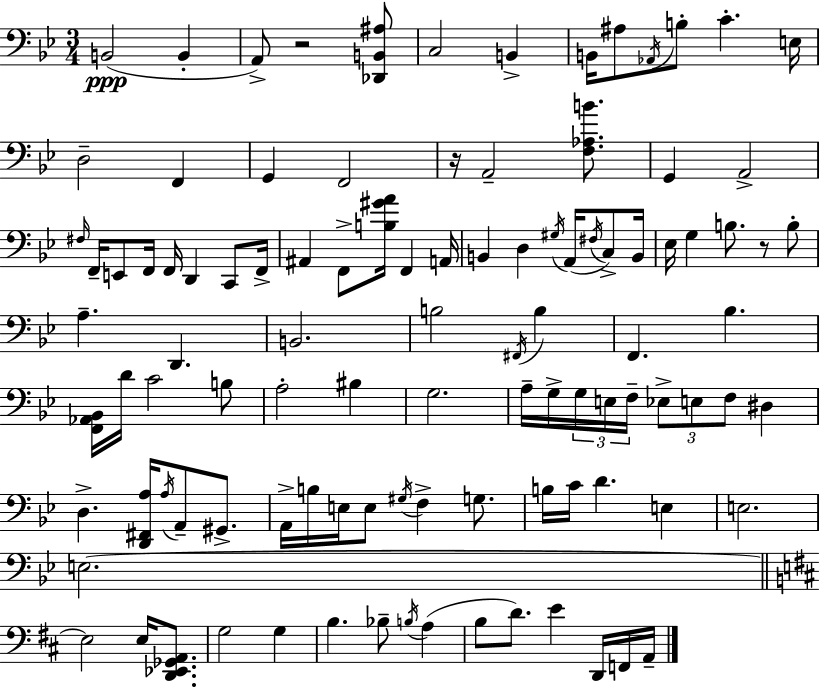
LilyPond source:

{
  \clef bass
  \numericTimeSignature
  \time 3/4
  \key bes \major
  b,2(\ppp b,4-. | a,8->) r2 <des, b, ais>8 | c2 b,4-> | b,16 ais8 \acciaccatura { aes,16 } b8-. c'4.-. e16 | \break d2-- f,4 | g,4 f,2 | r16 a,2-- <f aes b'>8. | g,4 a,2-> | \break \grace { fis16 } f,16-- e,8 f,16 f,16 d,4 c,8 f,16-> | ais,4 f,8-> <b gis' a'>16 f,4 a,16 | b,4 d4 \acciaccatura { gis16 }( a,16 \acciaccatura { fis16 }) c8-> b,16 | ees16 g4 b8. r8 b8-. | \break a4.-- d,4. | b,2. | b2 \acciaccatura { fis,16 } b4 | f,4. bes4. | \break <f, aes, bes,>16 d'16 c'2 b8 | a2-. bis4 | g2. | a16-- g16-> \tuplet 3/2 { g16 e16 f16-- } \tuplet 3/2 { ees8-> e8 f8 } dis4 | \break d4.-> <d, fis, a>16 \acciaccatura { a16 } a,8-- gis,8.-> | a,16-> b16 e16 e8 \acciaccatura { gis16 } f4-> g8. | b16 c'16 d'4. e4 | e2. | \break e2.~ | \bar "||" \break \key d \major e2 e16 <d, ees, ges, a,>8. | g2 g4 | b4. bes8-- \acciaccatura { b16 } a4( | b8 d'8.) e'4 d,16 f,16 a,16-- | \break \bar "|."
}